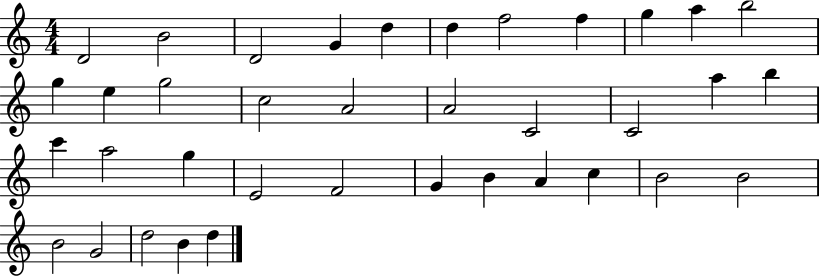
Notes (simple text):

D4/h B4/h D4/h G4/q D5/q D5/q F5/h F5/q G5/q A5/q B5/h G5/q E5/q G5/h C5/h A4/h A4/h C4/h C4/h A5/q B5/q C6/q A5/h G5/q E4/h F4/h G4/q B4/q A4/q C5/q B4/h B4/h B4/h G4/h D5/h B4/q D5/q